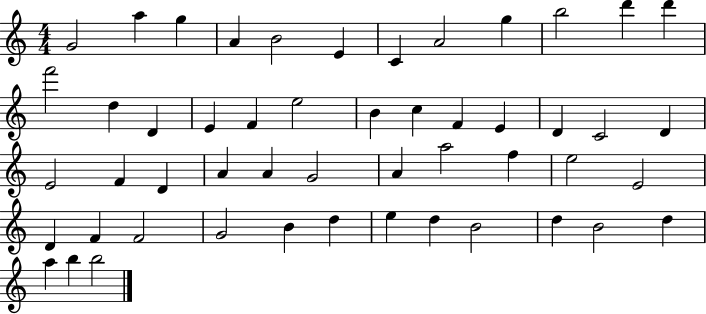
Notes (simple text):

G4/h A5/q G5/q A4/q B4/h E4/q C4/q A4/h G5/q B5/h D6/q D6/q F6/h D5/q D4/q E4/q F4/q E5/h B4/q C5/q F4/q E4/q D4/q C4/h D4/q E4/h F4/q D4/q A4/q A4/q G4/h A4/q A5/h F5/q E5/h E4/h D4/q F4/q F4/h G4/h B4/q D5/q E5/q D5/q B4/h D5/q B4/h D5/q A5/q B5/q B5/h